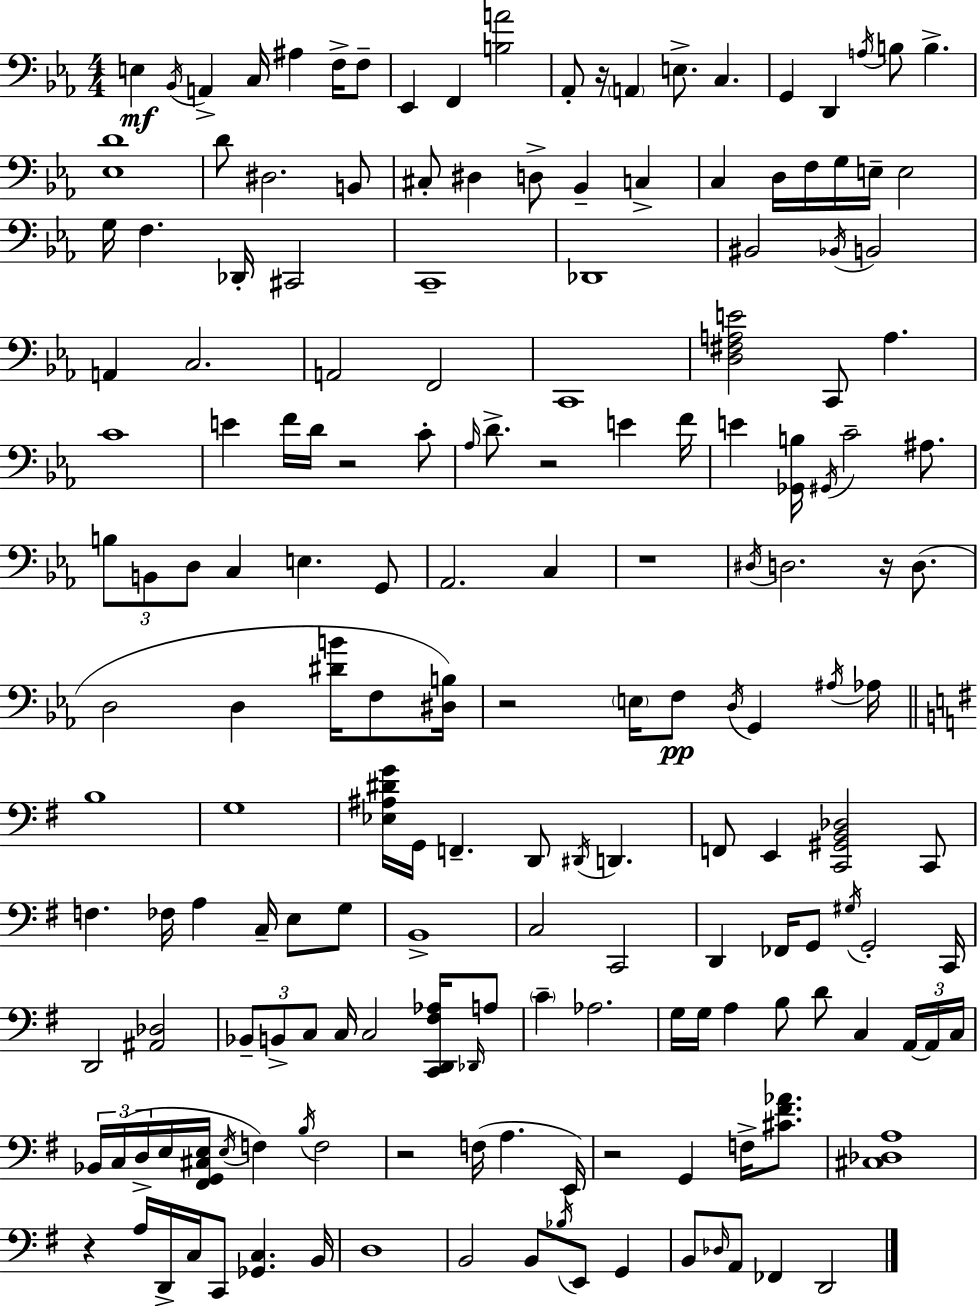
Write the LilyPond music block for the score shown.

{
  \clef bass
  \numericTimeSignature
  \time 4/4
  \key ees \major
  e4\mf \acciaccatura { bes,16 } a,4-> c16 ais4 f16-> f8-- | ees,4 f,4 <b a'>2 | aes,8-. r16 \parenthesize a,4 e8.-> c4. | g,4 d,4 \acciaccatura { a16 } b8 b4.-> | \break <ees d'>1 | d'8 dis2. b,8 | cis8-. dis4 d8-> bes,4-- c4-> | c4 d16 f16 g16 e16-- e2 | \break g16 f4. des,16-. cis,2 | c,1-- | des,1 | bis,2 \acciaccatura { bes,16 } b,2 | \break a,4 c2. | a,2 f,2 | c,1 | <d fis a e'>2 c,8 a4. | \break c'1 | e'4 f'16 d'16 r2 c'8-. | \grace { aes16 } d'8.-> r2 e'4 f'16 | e'4 <ges, b>16 \acciaccatura { gis,16 } c'2-- ais8. | \break \tuplet 3/2 { b8 b,8 d8 } c4 e4. g,8 | aes,2. c4 | r1 | \acciaccatura { dis16 } d2. r16 d8.( | \break d2 d4 <dis' b'>16 f8 <dis b>16) | r2 \parenthesize e16 f8\pp \acciaccatura { d16 } g,4 \acciaccatura { ais16 } aes16 | \bar "||" \break \key e \minor b1 | g1 | <ees ais dis' g'>16 g,16 f,4.-- d,8 \acciaccatura { dis,16 } d,4. | f,8 e,4 <c, gis, b, des>2 c,8 | \break f4. fes16 a4 c16-- e8 g8 | b,1-> | c2 c,2 | d,4 fes,16 g,8 \acciaccatura { gis16 } g,2-. c,16 | \break d,2 <ais, des>2 | \tuplet 3/2 { bes,8-- b,8-> c8 } c16 c2 <c, d, fis aes>16 \grace { des,16 } a8 | \parenthesize c'4-- aes2. | g16 g16 a4 b8 d'8 c4 \tuplet 3/2 { a,16~ a,16 c16 } | \break \tuplet 3/2 { bes,16 c16( d16-> } e16 <fis, g, cis e>16 \acciaccatura { e16 } f4) \acciaccatura { b16 } f2 | r2 f16( a4. e,16) | r2 g,4 f16-> <cis' fis' aes'>8. | <cis des a>1 | \break r4 a16 d,16-> c16 c,8 <ges, c>4. b,16 | d1 | b,2 b,8 \acciaccatura { bes16 } e,8 g,4 | b,8 \grace { des16 } a,8 fes,4 d,2 | \break \bar "|."
}